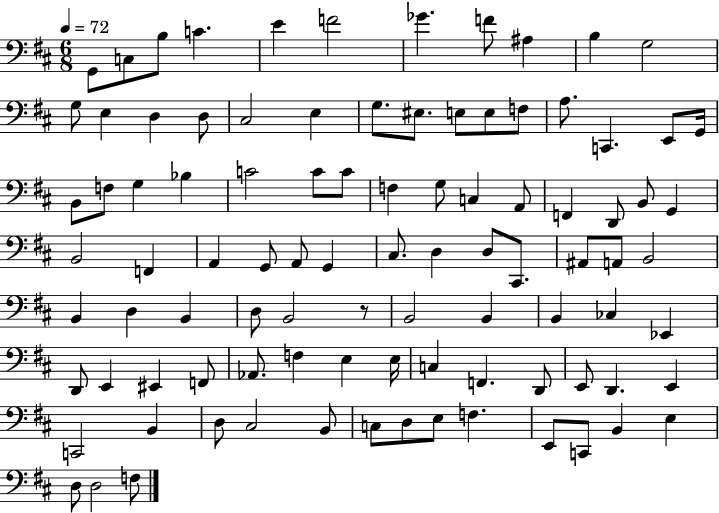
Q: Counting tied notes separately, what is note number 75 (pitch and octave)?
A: D2